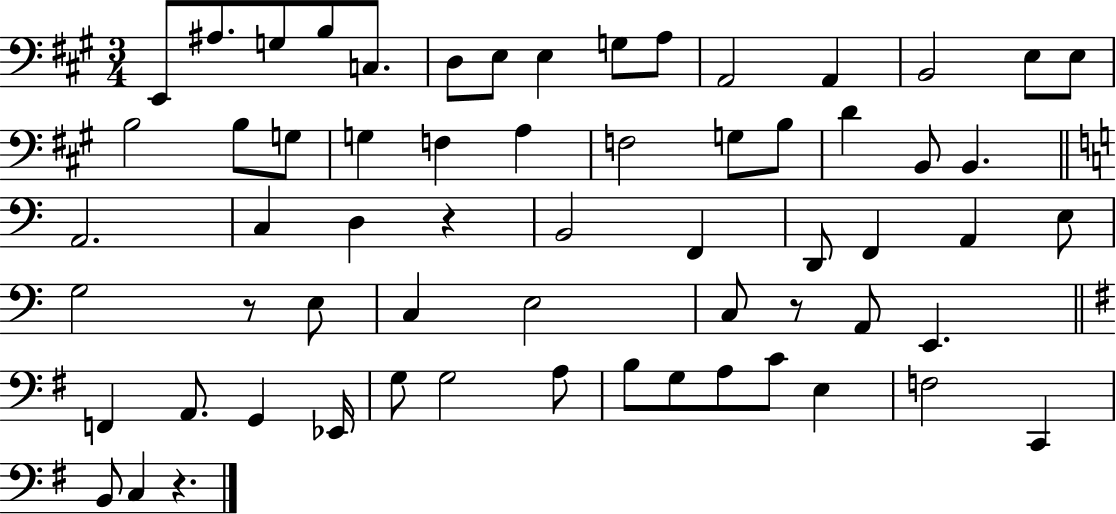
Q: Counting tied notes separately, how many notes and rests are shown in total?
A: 63